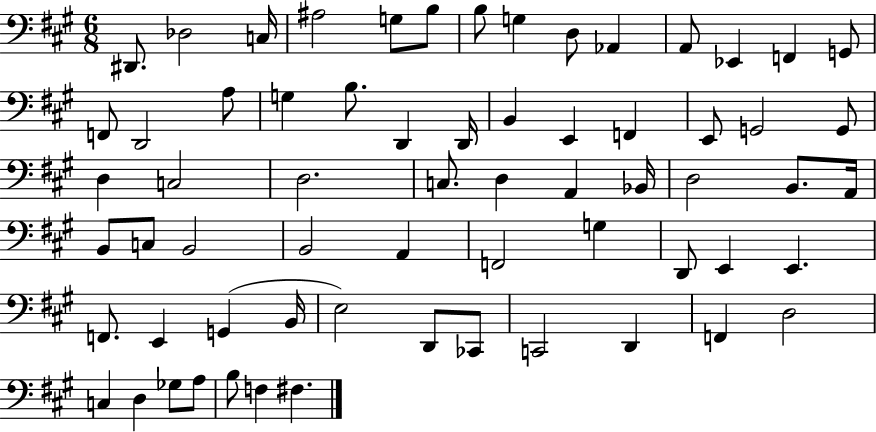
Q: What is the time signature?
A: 6/8